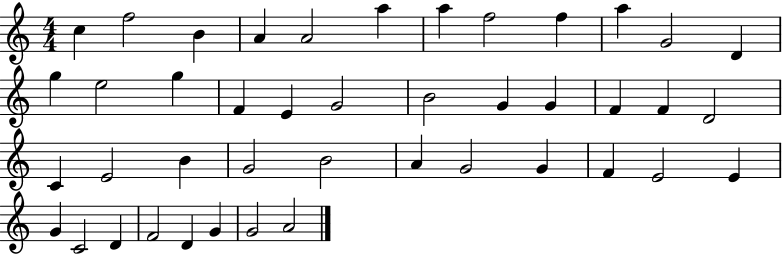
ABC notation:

X:1
T:
M:4/4
L:1/8
K:C
c2 f4 B2 | A2 A4 a2 | a2 f4 f2 | a2 G4 D2 |
g2 e4 g2 | F2 E2 G4 | B4 G2 G2 | F2 F2 D4 |
C2 E4 B2 | G4 B4 | A2 G4 G2 | F2 E4 E2 |
G2 C4 D2 | F4 D2 G2 | G4 A4 |]